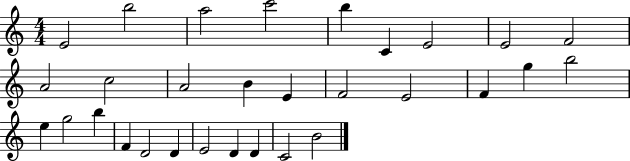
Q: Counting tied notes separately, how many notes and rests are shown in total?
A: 30